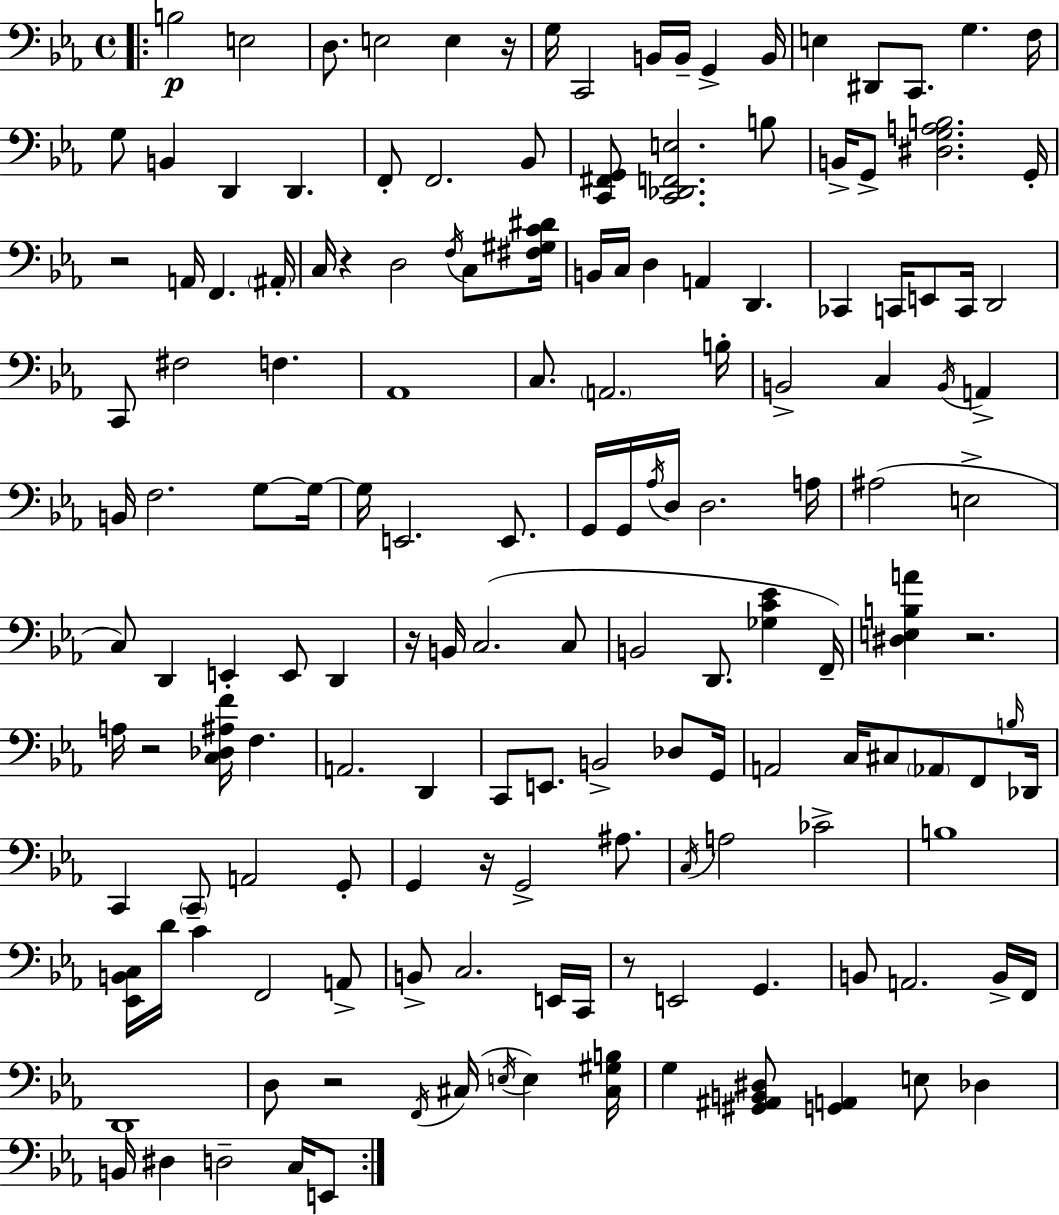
{
  \clef bass
  \time 4/4
  \defaultTimeSignature
  \key ees \major
  \repeat volta 2 { \bar ".|:" b2\p e2 | d8. e2 e4 r16 | g16 c,2 b,16 b,16-- g,4-> b,16 | e4 dis,8 c,8. g4. f16 | \break g8 b,4 d,4 d,4. | f,8-. f,2. bes,8 | <c, fis, g,>8 <c, des, f, e>2. b8 | b,16-> g,8-> <dis g a b>2. g,16-. | \break r2 a,16 f,4. \parenthesize ais,16-. | c16 r4 d2 \acciaccatura { f16 } c8 <fis gis c' dis'>16 | b,16 c16 d4 a,4 d,4. | ces,4 c,16 e,8 c,16 d,2 | \break c,8 fis2 f4. | aes,1 | c8. \parenthesize a,2. b16-. | b,2-> c4 \acciaccatura { b,16 } a,4-> | \break b,16 f2. g8~ g16~ | g16 e,2. e,8. | g,16 g,16 \acciaccatura { aes16 } d16 d2. a16 | ais2( e2-> | \break c8) d,4 e,4-. e,8 d,4 | r16 b,16 c2.( c8 | b,2 d,8. <ges c' ees'>4 f,16--) | <dis e b a'>4 r2. | \break a16 r2 <c des ais f'>16 f4. | a,2. d,4 | c,8 e,8. b,2-> des8 g,16 | a,2 c16 cis8 \parenthesize aes,8 f,8 \grace { b16 } des,16 | \break c,4 \parenthesize c,8-- a,2 g,8-. | g,4 r16 g,2-> ais8. | \acciaccatura { c16 } a2 ces'2-> | b1 | \break <ees, b, c>16 d'16 c'4 f,2 a,8-> | b,8-> c2. e,16 c,16 | r8 e,2 g,4. | b,8 a,2. b,16-> f,16 | \break d,1 | d8 r2 \acciaccatura { f,16 }( cis16 \acciaccatura { e16 } e4) <cis gis b>16 | g4 <gis, ais, b, dis>8 <g, a,>4 e8 des4 | b,16 dis4 d2-- c16 e,8 | \break }
}